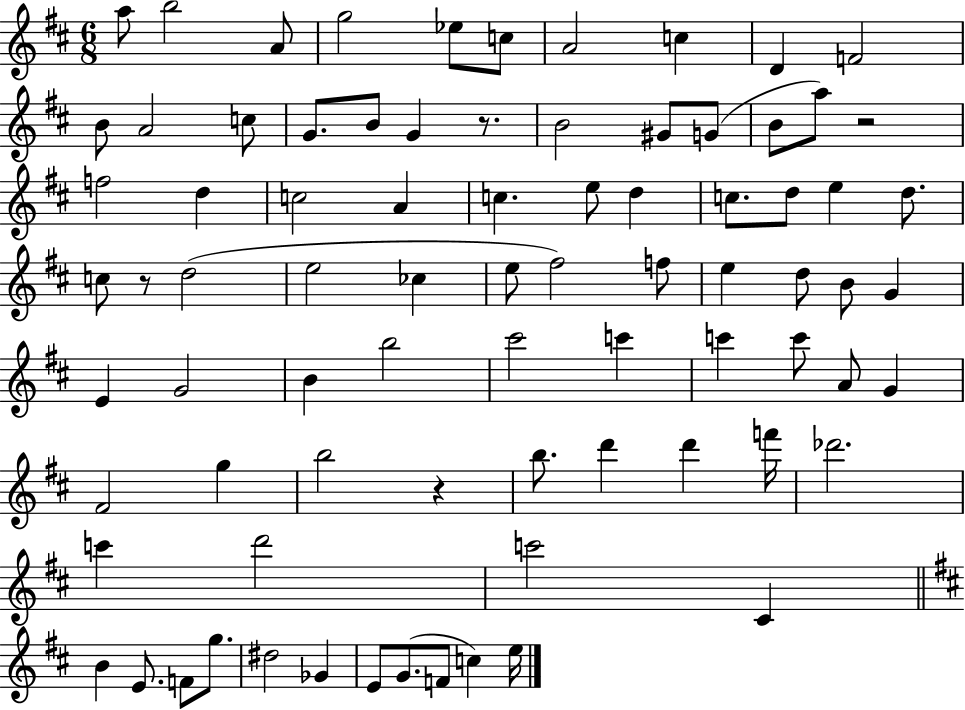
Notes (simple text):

A5/e B5/h A4/e G5/h Eb5/e C5/e A4/h C5/q D4/q F4/h B4/e A4/h C5/e G4/e. B4/e G4/q R/e. B4/h G#4/e G4/e B4/e A5/e R/h F5/h D5/q C5/h A4/q C5/q. E5/e D5/q C5/e. D5/e E5/q D5/e. C5/e R/e D5/h E5/h Cb5/q E5/e F#5/h F5/e E5/q D5/e B4/e G4/q E4/q G4/h B4/q B5/h C#6/h C6/q C6/q C6/e A4/e G4/q F#4/h G5/q B5/h R/q B5/e. D6/q D6/q F6/s Db6/h. C6/q D6/h C6/h C#4/q B4/q E4/e. F4/e G5/e. D#5/h Gb4/q E4/e G4/e. F4/e C5/q E5/s